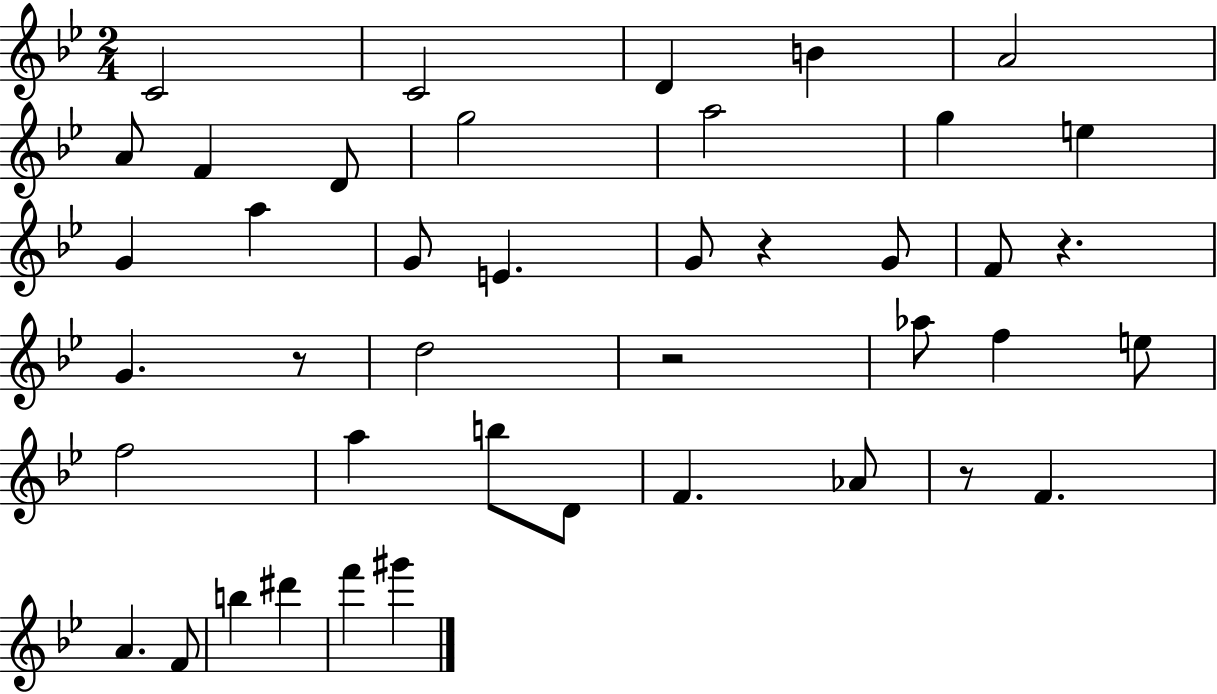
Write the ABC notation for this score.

X:1
T:
M:2/4
L:1/8
K:Bb
C4 | C4 | D2 =B2 | A4 |
A F2 D | g4 | a4 | g2 =e2 |
G2 a2 | G =E3 | G z2 G | F z3 |
G3 z | d4 | z4 | _a f2 =e |
f4 | a2 =b D | F3 _A | z F3 |
A3 F | =b2 ^d'2 | f'2 ^g'2 |]